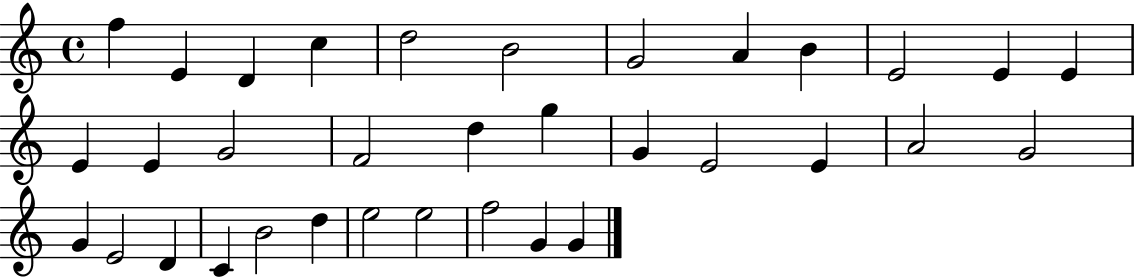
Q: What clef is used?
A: treble